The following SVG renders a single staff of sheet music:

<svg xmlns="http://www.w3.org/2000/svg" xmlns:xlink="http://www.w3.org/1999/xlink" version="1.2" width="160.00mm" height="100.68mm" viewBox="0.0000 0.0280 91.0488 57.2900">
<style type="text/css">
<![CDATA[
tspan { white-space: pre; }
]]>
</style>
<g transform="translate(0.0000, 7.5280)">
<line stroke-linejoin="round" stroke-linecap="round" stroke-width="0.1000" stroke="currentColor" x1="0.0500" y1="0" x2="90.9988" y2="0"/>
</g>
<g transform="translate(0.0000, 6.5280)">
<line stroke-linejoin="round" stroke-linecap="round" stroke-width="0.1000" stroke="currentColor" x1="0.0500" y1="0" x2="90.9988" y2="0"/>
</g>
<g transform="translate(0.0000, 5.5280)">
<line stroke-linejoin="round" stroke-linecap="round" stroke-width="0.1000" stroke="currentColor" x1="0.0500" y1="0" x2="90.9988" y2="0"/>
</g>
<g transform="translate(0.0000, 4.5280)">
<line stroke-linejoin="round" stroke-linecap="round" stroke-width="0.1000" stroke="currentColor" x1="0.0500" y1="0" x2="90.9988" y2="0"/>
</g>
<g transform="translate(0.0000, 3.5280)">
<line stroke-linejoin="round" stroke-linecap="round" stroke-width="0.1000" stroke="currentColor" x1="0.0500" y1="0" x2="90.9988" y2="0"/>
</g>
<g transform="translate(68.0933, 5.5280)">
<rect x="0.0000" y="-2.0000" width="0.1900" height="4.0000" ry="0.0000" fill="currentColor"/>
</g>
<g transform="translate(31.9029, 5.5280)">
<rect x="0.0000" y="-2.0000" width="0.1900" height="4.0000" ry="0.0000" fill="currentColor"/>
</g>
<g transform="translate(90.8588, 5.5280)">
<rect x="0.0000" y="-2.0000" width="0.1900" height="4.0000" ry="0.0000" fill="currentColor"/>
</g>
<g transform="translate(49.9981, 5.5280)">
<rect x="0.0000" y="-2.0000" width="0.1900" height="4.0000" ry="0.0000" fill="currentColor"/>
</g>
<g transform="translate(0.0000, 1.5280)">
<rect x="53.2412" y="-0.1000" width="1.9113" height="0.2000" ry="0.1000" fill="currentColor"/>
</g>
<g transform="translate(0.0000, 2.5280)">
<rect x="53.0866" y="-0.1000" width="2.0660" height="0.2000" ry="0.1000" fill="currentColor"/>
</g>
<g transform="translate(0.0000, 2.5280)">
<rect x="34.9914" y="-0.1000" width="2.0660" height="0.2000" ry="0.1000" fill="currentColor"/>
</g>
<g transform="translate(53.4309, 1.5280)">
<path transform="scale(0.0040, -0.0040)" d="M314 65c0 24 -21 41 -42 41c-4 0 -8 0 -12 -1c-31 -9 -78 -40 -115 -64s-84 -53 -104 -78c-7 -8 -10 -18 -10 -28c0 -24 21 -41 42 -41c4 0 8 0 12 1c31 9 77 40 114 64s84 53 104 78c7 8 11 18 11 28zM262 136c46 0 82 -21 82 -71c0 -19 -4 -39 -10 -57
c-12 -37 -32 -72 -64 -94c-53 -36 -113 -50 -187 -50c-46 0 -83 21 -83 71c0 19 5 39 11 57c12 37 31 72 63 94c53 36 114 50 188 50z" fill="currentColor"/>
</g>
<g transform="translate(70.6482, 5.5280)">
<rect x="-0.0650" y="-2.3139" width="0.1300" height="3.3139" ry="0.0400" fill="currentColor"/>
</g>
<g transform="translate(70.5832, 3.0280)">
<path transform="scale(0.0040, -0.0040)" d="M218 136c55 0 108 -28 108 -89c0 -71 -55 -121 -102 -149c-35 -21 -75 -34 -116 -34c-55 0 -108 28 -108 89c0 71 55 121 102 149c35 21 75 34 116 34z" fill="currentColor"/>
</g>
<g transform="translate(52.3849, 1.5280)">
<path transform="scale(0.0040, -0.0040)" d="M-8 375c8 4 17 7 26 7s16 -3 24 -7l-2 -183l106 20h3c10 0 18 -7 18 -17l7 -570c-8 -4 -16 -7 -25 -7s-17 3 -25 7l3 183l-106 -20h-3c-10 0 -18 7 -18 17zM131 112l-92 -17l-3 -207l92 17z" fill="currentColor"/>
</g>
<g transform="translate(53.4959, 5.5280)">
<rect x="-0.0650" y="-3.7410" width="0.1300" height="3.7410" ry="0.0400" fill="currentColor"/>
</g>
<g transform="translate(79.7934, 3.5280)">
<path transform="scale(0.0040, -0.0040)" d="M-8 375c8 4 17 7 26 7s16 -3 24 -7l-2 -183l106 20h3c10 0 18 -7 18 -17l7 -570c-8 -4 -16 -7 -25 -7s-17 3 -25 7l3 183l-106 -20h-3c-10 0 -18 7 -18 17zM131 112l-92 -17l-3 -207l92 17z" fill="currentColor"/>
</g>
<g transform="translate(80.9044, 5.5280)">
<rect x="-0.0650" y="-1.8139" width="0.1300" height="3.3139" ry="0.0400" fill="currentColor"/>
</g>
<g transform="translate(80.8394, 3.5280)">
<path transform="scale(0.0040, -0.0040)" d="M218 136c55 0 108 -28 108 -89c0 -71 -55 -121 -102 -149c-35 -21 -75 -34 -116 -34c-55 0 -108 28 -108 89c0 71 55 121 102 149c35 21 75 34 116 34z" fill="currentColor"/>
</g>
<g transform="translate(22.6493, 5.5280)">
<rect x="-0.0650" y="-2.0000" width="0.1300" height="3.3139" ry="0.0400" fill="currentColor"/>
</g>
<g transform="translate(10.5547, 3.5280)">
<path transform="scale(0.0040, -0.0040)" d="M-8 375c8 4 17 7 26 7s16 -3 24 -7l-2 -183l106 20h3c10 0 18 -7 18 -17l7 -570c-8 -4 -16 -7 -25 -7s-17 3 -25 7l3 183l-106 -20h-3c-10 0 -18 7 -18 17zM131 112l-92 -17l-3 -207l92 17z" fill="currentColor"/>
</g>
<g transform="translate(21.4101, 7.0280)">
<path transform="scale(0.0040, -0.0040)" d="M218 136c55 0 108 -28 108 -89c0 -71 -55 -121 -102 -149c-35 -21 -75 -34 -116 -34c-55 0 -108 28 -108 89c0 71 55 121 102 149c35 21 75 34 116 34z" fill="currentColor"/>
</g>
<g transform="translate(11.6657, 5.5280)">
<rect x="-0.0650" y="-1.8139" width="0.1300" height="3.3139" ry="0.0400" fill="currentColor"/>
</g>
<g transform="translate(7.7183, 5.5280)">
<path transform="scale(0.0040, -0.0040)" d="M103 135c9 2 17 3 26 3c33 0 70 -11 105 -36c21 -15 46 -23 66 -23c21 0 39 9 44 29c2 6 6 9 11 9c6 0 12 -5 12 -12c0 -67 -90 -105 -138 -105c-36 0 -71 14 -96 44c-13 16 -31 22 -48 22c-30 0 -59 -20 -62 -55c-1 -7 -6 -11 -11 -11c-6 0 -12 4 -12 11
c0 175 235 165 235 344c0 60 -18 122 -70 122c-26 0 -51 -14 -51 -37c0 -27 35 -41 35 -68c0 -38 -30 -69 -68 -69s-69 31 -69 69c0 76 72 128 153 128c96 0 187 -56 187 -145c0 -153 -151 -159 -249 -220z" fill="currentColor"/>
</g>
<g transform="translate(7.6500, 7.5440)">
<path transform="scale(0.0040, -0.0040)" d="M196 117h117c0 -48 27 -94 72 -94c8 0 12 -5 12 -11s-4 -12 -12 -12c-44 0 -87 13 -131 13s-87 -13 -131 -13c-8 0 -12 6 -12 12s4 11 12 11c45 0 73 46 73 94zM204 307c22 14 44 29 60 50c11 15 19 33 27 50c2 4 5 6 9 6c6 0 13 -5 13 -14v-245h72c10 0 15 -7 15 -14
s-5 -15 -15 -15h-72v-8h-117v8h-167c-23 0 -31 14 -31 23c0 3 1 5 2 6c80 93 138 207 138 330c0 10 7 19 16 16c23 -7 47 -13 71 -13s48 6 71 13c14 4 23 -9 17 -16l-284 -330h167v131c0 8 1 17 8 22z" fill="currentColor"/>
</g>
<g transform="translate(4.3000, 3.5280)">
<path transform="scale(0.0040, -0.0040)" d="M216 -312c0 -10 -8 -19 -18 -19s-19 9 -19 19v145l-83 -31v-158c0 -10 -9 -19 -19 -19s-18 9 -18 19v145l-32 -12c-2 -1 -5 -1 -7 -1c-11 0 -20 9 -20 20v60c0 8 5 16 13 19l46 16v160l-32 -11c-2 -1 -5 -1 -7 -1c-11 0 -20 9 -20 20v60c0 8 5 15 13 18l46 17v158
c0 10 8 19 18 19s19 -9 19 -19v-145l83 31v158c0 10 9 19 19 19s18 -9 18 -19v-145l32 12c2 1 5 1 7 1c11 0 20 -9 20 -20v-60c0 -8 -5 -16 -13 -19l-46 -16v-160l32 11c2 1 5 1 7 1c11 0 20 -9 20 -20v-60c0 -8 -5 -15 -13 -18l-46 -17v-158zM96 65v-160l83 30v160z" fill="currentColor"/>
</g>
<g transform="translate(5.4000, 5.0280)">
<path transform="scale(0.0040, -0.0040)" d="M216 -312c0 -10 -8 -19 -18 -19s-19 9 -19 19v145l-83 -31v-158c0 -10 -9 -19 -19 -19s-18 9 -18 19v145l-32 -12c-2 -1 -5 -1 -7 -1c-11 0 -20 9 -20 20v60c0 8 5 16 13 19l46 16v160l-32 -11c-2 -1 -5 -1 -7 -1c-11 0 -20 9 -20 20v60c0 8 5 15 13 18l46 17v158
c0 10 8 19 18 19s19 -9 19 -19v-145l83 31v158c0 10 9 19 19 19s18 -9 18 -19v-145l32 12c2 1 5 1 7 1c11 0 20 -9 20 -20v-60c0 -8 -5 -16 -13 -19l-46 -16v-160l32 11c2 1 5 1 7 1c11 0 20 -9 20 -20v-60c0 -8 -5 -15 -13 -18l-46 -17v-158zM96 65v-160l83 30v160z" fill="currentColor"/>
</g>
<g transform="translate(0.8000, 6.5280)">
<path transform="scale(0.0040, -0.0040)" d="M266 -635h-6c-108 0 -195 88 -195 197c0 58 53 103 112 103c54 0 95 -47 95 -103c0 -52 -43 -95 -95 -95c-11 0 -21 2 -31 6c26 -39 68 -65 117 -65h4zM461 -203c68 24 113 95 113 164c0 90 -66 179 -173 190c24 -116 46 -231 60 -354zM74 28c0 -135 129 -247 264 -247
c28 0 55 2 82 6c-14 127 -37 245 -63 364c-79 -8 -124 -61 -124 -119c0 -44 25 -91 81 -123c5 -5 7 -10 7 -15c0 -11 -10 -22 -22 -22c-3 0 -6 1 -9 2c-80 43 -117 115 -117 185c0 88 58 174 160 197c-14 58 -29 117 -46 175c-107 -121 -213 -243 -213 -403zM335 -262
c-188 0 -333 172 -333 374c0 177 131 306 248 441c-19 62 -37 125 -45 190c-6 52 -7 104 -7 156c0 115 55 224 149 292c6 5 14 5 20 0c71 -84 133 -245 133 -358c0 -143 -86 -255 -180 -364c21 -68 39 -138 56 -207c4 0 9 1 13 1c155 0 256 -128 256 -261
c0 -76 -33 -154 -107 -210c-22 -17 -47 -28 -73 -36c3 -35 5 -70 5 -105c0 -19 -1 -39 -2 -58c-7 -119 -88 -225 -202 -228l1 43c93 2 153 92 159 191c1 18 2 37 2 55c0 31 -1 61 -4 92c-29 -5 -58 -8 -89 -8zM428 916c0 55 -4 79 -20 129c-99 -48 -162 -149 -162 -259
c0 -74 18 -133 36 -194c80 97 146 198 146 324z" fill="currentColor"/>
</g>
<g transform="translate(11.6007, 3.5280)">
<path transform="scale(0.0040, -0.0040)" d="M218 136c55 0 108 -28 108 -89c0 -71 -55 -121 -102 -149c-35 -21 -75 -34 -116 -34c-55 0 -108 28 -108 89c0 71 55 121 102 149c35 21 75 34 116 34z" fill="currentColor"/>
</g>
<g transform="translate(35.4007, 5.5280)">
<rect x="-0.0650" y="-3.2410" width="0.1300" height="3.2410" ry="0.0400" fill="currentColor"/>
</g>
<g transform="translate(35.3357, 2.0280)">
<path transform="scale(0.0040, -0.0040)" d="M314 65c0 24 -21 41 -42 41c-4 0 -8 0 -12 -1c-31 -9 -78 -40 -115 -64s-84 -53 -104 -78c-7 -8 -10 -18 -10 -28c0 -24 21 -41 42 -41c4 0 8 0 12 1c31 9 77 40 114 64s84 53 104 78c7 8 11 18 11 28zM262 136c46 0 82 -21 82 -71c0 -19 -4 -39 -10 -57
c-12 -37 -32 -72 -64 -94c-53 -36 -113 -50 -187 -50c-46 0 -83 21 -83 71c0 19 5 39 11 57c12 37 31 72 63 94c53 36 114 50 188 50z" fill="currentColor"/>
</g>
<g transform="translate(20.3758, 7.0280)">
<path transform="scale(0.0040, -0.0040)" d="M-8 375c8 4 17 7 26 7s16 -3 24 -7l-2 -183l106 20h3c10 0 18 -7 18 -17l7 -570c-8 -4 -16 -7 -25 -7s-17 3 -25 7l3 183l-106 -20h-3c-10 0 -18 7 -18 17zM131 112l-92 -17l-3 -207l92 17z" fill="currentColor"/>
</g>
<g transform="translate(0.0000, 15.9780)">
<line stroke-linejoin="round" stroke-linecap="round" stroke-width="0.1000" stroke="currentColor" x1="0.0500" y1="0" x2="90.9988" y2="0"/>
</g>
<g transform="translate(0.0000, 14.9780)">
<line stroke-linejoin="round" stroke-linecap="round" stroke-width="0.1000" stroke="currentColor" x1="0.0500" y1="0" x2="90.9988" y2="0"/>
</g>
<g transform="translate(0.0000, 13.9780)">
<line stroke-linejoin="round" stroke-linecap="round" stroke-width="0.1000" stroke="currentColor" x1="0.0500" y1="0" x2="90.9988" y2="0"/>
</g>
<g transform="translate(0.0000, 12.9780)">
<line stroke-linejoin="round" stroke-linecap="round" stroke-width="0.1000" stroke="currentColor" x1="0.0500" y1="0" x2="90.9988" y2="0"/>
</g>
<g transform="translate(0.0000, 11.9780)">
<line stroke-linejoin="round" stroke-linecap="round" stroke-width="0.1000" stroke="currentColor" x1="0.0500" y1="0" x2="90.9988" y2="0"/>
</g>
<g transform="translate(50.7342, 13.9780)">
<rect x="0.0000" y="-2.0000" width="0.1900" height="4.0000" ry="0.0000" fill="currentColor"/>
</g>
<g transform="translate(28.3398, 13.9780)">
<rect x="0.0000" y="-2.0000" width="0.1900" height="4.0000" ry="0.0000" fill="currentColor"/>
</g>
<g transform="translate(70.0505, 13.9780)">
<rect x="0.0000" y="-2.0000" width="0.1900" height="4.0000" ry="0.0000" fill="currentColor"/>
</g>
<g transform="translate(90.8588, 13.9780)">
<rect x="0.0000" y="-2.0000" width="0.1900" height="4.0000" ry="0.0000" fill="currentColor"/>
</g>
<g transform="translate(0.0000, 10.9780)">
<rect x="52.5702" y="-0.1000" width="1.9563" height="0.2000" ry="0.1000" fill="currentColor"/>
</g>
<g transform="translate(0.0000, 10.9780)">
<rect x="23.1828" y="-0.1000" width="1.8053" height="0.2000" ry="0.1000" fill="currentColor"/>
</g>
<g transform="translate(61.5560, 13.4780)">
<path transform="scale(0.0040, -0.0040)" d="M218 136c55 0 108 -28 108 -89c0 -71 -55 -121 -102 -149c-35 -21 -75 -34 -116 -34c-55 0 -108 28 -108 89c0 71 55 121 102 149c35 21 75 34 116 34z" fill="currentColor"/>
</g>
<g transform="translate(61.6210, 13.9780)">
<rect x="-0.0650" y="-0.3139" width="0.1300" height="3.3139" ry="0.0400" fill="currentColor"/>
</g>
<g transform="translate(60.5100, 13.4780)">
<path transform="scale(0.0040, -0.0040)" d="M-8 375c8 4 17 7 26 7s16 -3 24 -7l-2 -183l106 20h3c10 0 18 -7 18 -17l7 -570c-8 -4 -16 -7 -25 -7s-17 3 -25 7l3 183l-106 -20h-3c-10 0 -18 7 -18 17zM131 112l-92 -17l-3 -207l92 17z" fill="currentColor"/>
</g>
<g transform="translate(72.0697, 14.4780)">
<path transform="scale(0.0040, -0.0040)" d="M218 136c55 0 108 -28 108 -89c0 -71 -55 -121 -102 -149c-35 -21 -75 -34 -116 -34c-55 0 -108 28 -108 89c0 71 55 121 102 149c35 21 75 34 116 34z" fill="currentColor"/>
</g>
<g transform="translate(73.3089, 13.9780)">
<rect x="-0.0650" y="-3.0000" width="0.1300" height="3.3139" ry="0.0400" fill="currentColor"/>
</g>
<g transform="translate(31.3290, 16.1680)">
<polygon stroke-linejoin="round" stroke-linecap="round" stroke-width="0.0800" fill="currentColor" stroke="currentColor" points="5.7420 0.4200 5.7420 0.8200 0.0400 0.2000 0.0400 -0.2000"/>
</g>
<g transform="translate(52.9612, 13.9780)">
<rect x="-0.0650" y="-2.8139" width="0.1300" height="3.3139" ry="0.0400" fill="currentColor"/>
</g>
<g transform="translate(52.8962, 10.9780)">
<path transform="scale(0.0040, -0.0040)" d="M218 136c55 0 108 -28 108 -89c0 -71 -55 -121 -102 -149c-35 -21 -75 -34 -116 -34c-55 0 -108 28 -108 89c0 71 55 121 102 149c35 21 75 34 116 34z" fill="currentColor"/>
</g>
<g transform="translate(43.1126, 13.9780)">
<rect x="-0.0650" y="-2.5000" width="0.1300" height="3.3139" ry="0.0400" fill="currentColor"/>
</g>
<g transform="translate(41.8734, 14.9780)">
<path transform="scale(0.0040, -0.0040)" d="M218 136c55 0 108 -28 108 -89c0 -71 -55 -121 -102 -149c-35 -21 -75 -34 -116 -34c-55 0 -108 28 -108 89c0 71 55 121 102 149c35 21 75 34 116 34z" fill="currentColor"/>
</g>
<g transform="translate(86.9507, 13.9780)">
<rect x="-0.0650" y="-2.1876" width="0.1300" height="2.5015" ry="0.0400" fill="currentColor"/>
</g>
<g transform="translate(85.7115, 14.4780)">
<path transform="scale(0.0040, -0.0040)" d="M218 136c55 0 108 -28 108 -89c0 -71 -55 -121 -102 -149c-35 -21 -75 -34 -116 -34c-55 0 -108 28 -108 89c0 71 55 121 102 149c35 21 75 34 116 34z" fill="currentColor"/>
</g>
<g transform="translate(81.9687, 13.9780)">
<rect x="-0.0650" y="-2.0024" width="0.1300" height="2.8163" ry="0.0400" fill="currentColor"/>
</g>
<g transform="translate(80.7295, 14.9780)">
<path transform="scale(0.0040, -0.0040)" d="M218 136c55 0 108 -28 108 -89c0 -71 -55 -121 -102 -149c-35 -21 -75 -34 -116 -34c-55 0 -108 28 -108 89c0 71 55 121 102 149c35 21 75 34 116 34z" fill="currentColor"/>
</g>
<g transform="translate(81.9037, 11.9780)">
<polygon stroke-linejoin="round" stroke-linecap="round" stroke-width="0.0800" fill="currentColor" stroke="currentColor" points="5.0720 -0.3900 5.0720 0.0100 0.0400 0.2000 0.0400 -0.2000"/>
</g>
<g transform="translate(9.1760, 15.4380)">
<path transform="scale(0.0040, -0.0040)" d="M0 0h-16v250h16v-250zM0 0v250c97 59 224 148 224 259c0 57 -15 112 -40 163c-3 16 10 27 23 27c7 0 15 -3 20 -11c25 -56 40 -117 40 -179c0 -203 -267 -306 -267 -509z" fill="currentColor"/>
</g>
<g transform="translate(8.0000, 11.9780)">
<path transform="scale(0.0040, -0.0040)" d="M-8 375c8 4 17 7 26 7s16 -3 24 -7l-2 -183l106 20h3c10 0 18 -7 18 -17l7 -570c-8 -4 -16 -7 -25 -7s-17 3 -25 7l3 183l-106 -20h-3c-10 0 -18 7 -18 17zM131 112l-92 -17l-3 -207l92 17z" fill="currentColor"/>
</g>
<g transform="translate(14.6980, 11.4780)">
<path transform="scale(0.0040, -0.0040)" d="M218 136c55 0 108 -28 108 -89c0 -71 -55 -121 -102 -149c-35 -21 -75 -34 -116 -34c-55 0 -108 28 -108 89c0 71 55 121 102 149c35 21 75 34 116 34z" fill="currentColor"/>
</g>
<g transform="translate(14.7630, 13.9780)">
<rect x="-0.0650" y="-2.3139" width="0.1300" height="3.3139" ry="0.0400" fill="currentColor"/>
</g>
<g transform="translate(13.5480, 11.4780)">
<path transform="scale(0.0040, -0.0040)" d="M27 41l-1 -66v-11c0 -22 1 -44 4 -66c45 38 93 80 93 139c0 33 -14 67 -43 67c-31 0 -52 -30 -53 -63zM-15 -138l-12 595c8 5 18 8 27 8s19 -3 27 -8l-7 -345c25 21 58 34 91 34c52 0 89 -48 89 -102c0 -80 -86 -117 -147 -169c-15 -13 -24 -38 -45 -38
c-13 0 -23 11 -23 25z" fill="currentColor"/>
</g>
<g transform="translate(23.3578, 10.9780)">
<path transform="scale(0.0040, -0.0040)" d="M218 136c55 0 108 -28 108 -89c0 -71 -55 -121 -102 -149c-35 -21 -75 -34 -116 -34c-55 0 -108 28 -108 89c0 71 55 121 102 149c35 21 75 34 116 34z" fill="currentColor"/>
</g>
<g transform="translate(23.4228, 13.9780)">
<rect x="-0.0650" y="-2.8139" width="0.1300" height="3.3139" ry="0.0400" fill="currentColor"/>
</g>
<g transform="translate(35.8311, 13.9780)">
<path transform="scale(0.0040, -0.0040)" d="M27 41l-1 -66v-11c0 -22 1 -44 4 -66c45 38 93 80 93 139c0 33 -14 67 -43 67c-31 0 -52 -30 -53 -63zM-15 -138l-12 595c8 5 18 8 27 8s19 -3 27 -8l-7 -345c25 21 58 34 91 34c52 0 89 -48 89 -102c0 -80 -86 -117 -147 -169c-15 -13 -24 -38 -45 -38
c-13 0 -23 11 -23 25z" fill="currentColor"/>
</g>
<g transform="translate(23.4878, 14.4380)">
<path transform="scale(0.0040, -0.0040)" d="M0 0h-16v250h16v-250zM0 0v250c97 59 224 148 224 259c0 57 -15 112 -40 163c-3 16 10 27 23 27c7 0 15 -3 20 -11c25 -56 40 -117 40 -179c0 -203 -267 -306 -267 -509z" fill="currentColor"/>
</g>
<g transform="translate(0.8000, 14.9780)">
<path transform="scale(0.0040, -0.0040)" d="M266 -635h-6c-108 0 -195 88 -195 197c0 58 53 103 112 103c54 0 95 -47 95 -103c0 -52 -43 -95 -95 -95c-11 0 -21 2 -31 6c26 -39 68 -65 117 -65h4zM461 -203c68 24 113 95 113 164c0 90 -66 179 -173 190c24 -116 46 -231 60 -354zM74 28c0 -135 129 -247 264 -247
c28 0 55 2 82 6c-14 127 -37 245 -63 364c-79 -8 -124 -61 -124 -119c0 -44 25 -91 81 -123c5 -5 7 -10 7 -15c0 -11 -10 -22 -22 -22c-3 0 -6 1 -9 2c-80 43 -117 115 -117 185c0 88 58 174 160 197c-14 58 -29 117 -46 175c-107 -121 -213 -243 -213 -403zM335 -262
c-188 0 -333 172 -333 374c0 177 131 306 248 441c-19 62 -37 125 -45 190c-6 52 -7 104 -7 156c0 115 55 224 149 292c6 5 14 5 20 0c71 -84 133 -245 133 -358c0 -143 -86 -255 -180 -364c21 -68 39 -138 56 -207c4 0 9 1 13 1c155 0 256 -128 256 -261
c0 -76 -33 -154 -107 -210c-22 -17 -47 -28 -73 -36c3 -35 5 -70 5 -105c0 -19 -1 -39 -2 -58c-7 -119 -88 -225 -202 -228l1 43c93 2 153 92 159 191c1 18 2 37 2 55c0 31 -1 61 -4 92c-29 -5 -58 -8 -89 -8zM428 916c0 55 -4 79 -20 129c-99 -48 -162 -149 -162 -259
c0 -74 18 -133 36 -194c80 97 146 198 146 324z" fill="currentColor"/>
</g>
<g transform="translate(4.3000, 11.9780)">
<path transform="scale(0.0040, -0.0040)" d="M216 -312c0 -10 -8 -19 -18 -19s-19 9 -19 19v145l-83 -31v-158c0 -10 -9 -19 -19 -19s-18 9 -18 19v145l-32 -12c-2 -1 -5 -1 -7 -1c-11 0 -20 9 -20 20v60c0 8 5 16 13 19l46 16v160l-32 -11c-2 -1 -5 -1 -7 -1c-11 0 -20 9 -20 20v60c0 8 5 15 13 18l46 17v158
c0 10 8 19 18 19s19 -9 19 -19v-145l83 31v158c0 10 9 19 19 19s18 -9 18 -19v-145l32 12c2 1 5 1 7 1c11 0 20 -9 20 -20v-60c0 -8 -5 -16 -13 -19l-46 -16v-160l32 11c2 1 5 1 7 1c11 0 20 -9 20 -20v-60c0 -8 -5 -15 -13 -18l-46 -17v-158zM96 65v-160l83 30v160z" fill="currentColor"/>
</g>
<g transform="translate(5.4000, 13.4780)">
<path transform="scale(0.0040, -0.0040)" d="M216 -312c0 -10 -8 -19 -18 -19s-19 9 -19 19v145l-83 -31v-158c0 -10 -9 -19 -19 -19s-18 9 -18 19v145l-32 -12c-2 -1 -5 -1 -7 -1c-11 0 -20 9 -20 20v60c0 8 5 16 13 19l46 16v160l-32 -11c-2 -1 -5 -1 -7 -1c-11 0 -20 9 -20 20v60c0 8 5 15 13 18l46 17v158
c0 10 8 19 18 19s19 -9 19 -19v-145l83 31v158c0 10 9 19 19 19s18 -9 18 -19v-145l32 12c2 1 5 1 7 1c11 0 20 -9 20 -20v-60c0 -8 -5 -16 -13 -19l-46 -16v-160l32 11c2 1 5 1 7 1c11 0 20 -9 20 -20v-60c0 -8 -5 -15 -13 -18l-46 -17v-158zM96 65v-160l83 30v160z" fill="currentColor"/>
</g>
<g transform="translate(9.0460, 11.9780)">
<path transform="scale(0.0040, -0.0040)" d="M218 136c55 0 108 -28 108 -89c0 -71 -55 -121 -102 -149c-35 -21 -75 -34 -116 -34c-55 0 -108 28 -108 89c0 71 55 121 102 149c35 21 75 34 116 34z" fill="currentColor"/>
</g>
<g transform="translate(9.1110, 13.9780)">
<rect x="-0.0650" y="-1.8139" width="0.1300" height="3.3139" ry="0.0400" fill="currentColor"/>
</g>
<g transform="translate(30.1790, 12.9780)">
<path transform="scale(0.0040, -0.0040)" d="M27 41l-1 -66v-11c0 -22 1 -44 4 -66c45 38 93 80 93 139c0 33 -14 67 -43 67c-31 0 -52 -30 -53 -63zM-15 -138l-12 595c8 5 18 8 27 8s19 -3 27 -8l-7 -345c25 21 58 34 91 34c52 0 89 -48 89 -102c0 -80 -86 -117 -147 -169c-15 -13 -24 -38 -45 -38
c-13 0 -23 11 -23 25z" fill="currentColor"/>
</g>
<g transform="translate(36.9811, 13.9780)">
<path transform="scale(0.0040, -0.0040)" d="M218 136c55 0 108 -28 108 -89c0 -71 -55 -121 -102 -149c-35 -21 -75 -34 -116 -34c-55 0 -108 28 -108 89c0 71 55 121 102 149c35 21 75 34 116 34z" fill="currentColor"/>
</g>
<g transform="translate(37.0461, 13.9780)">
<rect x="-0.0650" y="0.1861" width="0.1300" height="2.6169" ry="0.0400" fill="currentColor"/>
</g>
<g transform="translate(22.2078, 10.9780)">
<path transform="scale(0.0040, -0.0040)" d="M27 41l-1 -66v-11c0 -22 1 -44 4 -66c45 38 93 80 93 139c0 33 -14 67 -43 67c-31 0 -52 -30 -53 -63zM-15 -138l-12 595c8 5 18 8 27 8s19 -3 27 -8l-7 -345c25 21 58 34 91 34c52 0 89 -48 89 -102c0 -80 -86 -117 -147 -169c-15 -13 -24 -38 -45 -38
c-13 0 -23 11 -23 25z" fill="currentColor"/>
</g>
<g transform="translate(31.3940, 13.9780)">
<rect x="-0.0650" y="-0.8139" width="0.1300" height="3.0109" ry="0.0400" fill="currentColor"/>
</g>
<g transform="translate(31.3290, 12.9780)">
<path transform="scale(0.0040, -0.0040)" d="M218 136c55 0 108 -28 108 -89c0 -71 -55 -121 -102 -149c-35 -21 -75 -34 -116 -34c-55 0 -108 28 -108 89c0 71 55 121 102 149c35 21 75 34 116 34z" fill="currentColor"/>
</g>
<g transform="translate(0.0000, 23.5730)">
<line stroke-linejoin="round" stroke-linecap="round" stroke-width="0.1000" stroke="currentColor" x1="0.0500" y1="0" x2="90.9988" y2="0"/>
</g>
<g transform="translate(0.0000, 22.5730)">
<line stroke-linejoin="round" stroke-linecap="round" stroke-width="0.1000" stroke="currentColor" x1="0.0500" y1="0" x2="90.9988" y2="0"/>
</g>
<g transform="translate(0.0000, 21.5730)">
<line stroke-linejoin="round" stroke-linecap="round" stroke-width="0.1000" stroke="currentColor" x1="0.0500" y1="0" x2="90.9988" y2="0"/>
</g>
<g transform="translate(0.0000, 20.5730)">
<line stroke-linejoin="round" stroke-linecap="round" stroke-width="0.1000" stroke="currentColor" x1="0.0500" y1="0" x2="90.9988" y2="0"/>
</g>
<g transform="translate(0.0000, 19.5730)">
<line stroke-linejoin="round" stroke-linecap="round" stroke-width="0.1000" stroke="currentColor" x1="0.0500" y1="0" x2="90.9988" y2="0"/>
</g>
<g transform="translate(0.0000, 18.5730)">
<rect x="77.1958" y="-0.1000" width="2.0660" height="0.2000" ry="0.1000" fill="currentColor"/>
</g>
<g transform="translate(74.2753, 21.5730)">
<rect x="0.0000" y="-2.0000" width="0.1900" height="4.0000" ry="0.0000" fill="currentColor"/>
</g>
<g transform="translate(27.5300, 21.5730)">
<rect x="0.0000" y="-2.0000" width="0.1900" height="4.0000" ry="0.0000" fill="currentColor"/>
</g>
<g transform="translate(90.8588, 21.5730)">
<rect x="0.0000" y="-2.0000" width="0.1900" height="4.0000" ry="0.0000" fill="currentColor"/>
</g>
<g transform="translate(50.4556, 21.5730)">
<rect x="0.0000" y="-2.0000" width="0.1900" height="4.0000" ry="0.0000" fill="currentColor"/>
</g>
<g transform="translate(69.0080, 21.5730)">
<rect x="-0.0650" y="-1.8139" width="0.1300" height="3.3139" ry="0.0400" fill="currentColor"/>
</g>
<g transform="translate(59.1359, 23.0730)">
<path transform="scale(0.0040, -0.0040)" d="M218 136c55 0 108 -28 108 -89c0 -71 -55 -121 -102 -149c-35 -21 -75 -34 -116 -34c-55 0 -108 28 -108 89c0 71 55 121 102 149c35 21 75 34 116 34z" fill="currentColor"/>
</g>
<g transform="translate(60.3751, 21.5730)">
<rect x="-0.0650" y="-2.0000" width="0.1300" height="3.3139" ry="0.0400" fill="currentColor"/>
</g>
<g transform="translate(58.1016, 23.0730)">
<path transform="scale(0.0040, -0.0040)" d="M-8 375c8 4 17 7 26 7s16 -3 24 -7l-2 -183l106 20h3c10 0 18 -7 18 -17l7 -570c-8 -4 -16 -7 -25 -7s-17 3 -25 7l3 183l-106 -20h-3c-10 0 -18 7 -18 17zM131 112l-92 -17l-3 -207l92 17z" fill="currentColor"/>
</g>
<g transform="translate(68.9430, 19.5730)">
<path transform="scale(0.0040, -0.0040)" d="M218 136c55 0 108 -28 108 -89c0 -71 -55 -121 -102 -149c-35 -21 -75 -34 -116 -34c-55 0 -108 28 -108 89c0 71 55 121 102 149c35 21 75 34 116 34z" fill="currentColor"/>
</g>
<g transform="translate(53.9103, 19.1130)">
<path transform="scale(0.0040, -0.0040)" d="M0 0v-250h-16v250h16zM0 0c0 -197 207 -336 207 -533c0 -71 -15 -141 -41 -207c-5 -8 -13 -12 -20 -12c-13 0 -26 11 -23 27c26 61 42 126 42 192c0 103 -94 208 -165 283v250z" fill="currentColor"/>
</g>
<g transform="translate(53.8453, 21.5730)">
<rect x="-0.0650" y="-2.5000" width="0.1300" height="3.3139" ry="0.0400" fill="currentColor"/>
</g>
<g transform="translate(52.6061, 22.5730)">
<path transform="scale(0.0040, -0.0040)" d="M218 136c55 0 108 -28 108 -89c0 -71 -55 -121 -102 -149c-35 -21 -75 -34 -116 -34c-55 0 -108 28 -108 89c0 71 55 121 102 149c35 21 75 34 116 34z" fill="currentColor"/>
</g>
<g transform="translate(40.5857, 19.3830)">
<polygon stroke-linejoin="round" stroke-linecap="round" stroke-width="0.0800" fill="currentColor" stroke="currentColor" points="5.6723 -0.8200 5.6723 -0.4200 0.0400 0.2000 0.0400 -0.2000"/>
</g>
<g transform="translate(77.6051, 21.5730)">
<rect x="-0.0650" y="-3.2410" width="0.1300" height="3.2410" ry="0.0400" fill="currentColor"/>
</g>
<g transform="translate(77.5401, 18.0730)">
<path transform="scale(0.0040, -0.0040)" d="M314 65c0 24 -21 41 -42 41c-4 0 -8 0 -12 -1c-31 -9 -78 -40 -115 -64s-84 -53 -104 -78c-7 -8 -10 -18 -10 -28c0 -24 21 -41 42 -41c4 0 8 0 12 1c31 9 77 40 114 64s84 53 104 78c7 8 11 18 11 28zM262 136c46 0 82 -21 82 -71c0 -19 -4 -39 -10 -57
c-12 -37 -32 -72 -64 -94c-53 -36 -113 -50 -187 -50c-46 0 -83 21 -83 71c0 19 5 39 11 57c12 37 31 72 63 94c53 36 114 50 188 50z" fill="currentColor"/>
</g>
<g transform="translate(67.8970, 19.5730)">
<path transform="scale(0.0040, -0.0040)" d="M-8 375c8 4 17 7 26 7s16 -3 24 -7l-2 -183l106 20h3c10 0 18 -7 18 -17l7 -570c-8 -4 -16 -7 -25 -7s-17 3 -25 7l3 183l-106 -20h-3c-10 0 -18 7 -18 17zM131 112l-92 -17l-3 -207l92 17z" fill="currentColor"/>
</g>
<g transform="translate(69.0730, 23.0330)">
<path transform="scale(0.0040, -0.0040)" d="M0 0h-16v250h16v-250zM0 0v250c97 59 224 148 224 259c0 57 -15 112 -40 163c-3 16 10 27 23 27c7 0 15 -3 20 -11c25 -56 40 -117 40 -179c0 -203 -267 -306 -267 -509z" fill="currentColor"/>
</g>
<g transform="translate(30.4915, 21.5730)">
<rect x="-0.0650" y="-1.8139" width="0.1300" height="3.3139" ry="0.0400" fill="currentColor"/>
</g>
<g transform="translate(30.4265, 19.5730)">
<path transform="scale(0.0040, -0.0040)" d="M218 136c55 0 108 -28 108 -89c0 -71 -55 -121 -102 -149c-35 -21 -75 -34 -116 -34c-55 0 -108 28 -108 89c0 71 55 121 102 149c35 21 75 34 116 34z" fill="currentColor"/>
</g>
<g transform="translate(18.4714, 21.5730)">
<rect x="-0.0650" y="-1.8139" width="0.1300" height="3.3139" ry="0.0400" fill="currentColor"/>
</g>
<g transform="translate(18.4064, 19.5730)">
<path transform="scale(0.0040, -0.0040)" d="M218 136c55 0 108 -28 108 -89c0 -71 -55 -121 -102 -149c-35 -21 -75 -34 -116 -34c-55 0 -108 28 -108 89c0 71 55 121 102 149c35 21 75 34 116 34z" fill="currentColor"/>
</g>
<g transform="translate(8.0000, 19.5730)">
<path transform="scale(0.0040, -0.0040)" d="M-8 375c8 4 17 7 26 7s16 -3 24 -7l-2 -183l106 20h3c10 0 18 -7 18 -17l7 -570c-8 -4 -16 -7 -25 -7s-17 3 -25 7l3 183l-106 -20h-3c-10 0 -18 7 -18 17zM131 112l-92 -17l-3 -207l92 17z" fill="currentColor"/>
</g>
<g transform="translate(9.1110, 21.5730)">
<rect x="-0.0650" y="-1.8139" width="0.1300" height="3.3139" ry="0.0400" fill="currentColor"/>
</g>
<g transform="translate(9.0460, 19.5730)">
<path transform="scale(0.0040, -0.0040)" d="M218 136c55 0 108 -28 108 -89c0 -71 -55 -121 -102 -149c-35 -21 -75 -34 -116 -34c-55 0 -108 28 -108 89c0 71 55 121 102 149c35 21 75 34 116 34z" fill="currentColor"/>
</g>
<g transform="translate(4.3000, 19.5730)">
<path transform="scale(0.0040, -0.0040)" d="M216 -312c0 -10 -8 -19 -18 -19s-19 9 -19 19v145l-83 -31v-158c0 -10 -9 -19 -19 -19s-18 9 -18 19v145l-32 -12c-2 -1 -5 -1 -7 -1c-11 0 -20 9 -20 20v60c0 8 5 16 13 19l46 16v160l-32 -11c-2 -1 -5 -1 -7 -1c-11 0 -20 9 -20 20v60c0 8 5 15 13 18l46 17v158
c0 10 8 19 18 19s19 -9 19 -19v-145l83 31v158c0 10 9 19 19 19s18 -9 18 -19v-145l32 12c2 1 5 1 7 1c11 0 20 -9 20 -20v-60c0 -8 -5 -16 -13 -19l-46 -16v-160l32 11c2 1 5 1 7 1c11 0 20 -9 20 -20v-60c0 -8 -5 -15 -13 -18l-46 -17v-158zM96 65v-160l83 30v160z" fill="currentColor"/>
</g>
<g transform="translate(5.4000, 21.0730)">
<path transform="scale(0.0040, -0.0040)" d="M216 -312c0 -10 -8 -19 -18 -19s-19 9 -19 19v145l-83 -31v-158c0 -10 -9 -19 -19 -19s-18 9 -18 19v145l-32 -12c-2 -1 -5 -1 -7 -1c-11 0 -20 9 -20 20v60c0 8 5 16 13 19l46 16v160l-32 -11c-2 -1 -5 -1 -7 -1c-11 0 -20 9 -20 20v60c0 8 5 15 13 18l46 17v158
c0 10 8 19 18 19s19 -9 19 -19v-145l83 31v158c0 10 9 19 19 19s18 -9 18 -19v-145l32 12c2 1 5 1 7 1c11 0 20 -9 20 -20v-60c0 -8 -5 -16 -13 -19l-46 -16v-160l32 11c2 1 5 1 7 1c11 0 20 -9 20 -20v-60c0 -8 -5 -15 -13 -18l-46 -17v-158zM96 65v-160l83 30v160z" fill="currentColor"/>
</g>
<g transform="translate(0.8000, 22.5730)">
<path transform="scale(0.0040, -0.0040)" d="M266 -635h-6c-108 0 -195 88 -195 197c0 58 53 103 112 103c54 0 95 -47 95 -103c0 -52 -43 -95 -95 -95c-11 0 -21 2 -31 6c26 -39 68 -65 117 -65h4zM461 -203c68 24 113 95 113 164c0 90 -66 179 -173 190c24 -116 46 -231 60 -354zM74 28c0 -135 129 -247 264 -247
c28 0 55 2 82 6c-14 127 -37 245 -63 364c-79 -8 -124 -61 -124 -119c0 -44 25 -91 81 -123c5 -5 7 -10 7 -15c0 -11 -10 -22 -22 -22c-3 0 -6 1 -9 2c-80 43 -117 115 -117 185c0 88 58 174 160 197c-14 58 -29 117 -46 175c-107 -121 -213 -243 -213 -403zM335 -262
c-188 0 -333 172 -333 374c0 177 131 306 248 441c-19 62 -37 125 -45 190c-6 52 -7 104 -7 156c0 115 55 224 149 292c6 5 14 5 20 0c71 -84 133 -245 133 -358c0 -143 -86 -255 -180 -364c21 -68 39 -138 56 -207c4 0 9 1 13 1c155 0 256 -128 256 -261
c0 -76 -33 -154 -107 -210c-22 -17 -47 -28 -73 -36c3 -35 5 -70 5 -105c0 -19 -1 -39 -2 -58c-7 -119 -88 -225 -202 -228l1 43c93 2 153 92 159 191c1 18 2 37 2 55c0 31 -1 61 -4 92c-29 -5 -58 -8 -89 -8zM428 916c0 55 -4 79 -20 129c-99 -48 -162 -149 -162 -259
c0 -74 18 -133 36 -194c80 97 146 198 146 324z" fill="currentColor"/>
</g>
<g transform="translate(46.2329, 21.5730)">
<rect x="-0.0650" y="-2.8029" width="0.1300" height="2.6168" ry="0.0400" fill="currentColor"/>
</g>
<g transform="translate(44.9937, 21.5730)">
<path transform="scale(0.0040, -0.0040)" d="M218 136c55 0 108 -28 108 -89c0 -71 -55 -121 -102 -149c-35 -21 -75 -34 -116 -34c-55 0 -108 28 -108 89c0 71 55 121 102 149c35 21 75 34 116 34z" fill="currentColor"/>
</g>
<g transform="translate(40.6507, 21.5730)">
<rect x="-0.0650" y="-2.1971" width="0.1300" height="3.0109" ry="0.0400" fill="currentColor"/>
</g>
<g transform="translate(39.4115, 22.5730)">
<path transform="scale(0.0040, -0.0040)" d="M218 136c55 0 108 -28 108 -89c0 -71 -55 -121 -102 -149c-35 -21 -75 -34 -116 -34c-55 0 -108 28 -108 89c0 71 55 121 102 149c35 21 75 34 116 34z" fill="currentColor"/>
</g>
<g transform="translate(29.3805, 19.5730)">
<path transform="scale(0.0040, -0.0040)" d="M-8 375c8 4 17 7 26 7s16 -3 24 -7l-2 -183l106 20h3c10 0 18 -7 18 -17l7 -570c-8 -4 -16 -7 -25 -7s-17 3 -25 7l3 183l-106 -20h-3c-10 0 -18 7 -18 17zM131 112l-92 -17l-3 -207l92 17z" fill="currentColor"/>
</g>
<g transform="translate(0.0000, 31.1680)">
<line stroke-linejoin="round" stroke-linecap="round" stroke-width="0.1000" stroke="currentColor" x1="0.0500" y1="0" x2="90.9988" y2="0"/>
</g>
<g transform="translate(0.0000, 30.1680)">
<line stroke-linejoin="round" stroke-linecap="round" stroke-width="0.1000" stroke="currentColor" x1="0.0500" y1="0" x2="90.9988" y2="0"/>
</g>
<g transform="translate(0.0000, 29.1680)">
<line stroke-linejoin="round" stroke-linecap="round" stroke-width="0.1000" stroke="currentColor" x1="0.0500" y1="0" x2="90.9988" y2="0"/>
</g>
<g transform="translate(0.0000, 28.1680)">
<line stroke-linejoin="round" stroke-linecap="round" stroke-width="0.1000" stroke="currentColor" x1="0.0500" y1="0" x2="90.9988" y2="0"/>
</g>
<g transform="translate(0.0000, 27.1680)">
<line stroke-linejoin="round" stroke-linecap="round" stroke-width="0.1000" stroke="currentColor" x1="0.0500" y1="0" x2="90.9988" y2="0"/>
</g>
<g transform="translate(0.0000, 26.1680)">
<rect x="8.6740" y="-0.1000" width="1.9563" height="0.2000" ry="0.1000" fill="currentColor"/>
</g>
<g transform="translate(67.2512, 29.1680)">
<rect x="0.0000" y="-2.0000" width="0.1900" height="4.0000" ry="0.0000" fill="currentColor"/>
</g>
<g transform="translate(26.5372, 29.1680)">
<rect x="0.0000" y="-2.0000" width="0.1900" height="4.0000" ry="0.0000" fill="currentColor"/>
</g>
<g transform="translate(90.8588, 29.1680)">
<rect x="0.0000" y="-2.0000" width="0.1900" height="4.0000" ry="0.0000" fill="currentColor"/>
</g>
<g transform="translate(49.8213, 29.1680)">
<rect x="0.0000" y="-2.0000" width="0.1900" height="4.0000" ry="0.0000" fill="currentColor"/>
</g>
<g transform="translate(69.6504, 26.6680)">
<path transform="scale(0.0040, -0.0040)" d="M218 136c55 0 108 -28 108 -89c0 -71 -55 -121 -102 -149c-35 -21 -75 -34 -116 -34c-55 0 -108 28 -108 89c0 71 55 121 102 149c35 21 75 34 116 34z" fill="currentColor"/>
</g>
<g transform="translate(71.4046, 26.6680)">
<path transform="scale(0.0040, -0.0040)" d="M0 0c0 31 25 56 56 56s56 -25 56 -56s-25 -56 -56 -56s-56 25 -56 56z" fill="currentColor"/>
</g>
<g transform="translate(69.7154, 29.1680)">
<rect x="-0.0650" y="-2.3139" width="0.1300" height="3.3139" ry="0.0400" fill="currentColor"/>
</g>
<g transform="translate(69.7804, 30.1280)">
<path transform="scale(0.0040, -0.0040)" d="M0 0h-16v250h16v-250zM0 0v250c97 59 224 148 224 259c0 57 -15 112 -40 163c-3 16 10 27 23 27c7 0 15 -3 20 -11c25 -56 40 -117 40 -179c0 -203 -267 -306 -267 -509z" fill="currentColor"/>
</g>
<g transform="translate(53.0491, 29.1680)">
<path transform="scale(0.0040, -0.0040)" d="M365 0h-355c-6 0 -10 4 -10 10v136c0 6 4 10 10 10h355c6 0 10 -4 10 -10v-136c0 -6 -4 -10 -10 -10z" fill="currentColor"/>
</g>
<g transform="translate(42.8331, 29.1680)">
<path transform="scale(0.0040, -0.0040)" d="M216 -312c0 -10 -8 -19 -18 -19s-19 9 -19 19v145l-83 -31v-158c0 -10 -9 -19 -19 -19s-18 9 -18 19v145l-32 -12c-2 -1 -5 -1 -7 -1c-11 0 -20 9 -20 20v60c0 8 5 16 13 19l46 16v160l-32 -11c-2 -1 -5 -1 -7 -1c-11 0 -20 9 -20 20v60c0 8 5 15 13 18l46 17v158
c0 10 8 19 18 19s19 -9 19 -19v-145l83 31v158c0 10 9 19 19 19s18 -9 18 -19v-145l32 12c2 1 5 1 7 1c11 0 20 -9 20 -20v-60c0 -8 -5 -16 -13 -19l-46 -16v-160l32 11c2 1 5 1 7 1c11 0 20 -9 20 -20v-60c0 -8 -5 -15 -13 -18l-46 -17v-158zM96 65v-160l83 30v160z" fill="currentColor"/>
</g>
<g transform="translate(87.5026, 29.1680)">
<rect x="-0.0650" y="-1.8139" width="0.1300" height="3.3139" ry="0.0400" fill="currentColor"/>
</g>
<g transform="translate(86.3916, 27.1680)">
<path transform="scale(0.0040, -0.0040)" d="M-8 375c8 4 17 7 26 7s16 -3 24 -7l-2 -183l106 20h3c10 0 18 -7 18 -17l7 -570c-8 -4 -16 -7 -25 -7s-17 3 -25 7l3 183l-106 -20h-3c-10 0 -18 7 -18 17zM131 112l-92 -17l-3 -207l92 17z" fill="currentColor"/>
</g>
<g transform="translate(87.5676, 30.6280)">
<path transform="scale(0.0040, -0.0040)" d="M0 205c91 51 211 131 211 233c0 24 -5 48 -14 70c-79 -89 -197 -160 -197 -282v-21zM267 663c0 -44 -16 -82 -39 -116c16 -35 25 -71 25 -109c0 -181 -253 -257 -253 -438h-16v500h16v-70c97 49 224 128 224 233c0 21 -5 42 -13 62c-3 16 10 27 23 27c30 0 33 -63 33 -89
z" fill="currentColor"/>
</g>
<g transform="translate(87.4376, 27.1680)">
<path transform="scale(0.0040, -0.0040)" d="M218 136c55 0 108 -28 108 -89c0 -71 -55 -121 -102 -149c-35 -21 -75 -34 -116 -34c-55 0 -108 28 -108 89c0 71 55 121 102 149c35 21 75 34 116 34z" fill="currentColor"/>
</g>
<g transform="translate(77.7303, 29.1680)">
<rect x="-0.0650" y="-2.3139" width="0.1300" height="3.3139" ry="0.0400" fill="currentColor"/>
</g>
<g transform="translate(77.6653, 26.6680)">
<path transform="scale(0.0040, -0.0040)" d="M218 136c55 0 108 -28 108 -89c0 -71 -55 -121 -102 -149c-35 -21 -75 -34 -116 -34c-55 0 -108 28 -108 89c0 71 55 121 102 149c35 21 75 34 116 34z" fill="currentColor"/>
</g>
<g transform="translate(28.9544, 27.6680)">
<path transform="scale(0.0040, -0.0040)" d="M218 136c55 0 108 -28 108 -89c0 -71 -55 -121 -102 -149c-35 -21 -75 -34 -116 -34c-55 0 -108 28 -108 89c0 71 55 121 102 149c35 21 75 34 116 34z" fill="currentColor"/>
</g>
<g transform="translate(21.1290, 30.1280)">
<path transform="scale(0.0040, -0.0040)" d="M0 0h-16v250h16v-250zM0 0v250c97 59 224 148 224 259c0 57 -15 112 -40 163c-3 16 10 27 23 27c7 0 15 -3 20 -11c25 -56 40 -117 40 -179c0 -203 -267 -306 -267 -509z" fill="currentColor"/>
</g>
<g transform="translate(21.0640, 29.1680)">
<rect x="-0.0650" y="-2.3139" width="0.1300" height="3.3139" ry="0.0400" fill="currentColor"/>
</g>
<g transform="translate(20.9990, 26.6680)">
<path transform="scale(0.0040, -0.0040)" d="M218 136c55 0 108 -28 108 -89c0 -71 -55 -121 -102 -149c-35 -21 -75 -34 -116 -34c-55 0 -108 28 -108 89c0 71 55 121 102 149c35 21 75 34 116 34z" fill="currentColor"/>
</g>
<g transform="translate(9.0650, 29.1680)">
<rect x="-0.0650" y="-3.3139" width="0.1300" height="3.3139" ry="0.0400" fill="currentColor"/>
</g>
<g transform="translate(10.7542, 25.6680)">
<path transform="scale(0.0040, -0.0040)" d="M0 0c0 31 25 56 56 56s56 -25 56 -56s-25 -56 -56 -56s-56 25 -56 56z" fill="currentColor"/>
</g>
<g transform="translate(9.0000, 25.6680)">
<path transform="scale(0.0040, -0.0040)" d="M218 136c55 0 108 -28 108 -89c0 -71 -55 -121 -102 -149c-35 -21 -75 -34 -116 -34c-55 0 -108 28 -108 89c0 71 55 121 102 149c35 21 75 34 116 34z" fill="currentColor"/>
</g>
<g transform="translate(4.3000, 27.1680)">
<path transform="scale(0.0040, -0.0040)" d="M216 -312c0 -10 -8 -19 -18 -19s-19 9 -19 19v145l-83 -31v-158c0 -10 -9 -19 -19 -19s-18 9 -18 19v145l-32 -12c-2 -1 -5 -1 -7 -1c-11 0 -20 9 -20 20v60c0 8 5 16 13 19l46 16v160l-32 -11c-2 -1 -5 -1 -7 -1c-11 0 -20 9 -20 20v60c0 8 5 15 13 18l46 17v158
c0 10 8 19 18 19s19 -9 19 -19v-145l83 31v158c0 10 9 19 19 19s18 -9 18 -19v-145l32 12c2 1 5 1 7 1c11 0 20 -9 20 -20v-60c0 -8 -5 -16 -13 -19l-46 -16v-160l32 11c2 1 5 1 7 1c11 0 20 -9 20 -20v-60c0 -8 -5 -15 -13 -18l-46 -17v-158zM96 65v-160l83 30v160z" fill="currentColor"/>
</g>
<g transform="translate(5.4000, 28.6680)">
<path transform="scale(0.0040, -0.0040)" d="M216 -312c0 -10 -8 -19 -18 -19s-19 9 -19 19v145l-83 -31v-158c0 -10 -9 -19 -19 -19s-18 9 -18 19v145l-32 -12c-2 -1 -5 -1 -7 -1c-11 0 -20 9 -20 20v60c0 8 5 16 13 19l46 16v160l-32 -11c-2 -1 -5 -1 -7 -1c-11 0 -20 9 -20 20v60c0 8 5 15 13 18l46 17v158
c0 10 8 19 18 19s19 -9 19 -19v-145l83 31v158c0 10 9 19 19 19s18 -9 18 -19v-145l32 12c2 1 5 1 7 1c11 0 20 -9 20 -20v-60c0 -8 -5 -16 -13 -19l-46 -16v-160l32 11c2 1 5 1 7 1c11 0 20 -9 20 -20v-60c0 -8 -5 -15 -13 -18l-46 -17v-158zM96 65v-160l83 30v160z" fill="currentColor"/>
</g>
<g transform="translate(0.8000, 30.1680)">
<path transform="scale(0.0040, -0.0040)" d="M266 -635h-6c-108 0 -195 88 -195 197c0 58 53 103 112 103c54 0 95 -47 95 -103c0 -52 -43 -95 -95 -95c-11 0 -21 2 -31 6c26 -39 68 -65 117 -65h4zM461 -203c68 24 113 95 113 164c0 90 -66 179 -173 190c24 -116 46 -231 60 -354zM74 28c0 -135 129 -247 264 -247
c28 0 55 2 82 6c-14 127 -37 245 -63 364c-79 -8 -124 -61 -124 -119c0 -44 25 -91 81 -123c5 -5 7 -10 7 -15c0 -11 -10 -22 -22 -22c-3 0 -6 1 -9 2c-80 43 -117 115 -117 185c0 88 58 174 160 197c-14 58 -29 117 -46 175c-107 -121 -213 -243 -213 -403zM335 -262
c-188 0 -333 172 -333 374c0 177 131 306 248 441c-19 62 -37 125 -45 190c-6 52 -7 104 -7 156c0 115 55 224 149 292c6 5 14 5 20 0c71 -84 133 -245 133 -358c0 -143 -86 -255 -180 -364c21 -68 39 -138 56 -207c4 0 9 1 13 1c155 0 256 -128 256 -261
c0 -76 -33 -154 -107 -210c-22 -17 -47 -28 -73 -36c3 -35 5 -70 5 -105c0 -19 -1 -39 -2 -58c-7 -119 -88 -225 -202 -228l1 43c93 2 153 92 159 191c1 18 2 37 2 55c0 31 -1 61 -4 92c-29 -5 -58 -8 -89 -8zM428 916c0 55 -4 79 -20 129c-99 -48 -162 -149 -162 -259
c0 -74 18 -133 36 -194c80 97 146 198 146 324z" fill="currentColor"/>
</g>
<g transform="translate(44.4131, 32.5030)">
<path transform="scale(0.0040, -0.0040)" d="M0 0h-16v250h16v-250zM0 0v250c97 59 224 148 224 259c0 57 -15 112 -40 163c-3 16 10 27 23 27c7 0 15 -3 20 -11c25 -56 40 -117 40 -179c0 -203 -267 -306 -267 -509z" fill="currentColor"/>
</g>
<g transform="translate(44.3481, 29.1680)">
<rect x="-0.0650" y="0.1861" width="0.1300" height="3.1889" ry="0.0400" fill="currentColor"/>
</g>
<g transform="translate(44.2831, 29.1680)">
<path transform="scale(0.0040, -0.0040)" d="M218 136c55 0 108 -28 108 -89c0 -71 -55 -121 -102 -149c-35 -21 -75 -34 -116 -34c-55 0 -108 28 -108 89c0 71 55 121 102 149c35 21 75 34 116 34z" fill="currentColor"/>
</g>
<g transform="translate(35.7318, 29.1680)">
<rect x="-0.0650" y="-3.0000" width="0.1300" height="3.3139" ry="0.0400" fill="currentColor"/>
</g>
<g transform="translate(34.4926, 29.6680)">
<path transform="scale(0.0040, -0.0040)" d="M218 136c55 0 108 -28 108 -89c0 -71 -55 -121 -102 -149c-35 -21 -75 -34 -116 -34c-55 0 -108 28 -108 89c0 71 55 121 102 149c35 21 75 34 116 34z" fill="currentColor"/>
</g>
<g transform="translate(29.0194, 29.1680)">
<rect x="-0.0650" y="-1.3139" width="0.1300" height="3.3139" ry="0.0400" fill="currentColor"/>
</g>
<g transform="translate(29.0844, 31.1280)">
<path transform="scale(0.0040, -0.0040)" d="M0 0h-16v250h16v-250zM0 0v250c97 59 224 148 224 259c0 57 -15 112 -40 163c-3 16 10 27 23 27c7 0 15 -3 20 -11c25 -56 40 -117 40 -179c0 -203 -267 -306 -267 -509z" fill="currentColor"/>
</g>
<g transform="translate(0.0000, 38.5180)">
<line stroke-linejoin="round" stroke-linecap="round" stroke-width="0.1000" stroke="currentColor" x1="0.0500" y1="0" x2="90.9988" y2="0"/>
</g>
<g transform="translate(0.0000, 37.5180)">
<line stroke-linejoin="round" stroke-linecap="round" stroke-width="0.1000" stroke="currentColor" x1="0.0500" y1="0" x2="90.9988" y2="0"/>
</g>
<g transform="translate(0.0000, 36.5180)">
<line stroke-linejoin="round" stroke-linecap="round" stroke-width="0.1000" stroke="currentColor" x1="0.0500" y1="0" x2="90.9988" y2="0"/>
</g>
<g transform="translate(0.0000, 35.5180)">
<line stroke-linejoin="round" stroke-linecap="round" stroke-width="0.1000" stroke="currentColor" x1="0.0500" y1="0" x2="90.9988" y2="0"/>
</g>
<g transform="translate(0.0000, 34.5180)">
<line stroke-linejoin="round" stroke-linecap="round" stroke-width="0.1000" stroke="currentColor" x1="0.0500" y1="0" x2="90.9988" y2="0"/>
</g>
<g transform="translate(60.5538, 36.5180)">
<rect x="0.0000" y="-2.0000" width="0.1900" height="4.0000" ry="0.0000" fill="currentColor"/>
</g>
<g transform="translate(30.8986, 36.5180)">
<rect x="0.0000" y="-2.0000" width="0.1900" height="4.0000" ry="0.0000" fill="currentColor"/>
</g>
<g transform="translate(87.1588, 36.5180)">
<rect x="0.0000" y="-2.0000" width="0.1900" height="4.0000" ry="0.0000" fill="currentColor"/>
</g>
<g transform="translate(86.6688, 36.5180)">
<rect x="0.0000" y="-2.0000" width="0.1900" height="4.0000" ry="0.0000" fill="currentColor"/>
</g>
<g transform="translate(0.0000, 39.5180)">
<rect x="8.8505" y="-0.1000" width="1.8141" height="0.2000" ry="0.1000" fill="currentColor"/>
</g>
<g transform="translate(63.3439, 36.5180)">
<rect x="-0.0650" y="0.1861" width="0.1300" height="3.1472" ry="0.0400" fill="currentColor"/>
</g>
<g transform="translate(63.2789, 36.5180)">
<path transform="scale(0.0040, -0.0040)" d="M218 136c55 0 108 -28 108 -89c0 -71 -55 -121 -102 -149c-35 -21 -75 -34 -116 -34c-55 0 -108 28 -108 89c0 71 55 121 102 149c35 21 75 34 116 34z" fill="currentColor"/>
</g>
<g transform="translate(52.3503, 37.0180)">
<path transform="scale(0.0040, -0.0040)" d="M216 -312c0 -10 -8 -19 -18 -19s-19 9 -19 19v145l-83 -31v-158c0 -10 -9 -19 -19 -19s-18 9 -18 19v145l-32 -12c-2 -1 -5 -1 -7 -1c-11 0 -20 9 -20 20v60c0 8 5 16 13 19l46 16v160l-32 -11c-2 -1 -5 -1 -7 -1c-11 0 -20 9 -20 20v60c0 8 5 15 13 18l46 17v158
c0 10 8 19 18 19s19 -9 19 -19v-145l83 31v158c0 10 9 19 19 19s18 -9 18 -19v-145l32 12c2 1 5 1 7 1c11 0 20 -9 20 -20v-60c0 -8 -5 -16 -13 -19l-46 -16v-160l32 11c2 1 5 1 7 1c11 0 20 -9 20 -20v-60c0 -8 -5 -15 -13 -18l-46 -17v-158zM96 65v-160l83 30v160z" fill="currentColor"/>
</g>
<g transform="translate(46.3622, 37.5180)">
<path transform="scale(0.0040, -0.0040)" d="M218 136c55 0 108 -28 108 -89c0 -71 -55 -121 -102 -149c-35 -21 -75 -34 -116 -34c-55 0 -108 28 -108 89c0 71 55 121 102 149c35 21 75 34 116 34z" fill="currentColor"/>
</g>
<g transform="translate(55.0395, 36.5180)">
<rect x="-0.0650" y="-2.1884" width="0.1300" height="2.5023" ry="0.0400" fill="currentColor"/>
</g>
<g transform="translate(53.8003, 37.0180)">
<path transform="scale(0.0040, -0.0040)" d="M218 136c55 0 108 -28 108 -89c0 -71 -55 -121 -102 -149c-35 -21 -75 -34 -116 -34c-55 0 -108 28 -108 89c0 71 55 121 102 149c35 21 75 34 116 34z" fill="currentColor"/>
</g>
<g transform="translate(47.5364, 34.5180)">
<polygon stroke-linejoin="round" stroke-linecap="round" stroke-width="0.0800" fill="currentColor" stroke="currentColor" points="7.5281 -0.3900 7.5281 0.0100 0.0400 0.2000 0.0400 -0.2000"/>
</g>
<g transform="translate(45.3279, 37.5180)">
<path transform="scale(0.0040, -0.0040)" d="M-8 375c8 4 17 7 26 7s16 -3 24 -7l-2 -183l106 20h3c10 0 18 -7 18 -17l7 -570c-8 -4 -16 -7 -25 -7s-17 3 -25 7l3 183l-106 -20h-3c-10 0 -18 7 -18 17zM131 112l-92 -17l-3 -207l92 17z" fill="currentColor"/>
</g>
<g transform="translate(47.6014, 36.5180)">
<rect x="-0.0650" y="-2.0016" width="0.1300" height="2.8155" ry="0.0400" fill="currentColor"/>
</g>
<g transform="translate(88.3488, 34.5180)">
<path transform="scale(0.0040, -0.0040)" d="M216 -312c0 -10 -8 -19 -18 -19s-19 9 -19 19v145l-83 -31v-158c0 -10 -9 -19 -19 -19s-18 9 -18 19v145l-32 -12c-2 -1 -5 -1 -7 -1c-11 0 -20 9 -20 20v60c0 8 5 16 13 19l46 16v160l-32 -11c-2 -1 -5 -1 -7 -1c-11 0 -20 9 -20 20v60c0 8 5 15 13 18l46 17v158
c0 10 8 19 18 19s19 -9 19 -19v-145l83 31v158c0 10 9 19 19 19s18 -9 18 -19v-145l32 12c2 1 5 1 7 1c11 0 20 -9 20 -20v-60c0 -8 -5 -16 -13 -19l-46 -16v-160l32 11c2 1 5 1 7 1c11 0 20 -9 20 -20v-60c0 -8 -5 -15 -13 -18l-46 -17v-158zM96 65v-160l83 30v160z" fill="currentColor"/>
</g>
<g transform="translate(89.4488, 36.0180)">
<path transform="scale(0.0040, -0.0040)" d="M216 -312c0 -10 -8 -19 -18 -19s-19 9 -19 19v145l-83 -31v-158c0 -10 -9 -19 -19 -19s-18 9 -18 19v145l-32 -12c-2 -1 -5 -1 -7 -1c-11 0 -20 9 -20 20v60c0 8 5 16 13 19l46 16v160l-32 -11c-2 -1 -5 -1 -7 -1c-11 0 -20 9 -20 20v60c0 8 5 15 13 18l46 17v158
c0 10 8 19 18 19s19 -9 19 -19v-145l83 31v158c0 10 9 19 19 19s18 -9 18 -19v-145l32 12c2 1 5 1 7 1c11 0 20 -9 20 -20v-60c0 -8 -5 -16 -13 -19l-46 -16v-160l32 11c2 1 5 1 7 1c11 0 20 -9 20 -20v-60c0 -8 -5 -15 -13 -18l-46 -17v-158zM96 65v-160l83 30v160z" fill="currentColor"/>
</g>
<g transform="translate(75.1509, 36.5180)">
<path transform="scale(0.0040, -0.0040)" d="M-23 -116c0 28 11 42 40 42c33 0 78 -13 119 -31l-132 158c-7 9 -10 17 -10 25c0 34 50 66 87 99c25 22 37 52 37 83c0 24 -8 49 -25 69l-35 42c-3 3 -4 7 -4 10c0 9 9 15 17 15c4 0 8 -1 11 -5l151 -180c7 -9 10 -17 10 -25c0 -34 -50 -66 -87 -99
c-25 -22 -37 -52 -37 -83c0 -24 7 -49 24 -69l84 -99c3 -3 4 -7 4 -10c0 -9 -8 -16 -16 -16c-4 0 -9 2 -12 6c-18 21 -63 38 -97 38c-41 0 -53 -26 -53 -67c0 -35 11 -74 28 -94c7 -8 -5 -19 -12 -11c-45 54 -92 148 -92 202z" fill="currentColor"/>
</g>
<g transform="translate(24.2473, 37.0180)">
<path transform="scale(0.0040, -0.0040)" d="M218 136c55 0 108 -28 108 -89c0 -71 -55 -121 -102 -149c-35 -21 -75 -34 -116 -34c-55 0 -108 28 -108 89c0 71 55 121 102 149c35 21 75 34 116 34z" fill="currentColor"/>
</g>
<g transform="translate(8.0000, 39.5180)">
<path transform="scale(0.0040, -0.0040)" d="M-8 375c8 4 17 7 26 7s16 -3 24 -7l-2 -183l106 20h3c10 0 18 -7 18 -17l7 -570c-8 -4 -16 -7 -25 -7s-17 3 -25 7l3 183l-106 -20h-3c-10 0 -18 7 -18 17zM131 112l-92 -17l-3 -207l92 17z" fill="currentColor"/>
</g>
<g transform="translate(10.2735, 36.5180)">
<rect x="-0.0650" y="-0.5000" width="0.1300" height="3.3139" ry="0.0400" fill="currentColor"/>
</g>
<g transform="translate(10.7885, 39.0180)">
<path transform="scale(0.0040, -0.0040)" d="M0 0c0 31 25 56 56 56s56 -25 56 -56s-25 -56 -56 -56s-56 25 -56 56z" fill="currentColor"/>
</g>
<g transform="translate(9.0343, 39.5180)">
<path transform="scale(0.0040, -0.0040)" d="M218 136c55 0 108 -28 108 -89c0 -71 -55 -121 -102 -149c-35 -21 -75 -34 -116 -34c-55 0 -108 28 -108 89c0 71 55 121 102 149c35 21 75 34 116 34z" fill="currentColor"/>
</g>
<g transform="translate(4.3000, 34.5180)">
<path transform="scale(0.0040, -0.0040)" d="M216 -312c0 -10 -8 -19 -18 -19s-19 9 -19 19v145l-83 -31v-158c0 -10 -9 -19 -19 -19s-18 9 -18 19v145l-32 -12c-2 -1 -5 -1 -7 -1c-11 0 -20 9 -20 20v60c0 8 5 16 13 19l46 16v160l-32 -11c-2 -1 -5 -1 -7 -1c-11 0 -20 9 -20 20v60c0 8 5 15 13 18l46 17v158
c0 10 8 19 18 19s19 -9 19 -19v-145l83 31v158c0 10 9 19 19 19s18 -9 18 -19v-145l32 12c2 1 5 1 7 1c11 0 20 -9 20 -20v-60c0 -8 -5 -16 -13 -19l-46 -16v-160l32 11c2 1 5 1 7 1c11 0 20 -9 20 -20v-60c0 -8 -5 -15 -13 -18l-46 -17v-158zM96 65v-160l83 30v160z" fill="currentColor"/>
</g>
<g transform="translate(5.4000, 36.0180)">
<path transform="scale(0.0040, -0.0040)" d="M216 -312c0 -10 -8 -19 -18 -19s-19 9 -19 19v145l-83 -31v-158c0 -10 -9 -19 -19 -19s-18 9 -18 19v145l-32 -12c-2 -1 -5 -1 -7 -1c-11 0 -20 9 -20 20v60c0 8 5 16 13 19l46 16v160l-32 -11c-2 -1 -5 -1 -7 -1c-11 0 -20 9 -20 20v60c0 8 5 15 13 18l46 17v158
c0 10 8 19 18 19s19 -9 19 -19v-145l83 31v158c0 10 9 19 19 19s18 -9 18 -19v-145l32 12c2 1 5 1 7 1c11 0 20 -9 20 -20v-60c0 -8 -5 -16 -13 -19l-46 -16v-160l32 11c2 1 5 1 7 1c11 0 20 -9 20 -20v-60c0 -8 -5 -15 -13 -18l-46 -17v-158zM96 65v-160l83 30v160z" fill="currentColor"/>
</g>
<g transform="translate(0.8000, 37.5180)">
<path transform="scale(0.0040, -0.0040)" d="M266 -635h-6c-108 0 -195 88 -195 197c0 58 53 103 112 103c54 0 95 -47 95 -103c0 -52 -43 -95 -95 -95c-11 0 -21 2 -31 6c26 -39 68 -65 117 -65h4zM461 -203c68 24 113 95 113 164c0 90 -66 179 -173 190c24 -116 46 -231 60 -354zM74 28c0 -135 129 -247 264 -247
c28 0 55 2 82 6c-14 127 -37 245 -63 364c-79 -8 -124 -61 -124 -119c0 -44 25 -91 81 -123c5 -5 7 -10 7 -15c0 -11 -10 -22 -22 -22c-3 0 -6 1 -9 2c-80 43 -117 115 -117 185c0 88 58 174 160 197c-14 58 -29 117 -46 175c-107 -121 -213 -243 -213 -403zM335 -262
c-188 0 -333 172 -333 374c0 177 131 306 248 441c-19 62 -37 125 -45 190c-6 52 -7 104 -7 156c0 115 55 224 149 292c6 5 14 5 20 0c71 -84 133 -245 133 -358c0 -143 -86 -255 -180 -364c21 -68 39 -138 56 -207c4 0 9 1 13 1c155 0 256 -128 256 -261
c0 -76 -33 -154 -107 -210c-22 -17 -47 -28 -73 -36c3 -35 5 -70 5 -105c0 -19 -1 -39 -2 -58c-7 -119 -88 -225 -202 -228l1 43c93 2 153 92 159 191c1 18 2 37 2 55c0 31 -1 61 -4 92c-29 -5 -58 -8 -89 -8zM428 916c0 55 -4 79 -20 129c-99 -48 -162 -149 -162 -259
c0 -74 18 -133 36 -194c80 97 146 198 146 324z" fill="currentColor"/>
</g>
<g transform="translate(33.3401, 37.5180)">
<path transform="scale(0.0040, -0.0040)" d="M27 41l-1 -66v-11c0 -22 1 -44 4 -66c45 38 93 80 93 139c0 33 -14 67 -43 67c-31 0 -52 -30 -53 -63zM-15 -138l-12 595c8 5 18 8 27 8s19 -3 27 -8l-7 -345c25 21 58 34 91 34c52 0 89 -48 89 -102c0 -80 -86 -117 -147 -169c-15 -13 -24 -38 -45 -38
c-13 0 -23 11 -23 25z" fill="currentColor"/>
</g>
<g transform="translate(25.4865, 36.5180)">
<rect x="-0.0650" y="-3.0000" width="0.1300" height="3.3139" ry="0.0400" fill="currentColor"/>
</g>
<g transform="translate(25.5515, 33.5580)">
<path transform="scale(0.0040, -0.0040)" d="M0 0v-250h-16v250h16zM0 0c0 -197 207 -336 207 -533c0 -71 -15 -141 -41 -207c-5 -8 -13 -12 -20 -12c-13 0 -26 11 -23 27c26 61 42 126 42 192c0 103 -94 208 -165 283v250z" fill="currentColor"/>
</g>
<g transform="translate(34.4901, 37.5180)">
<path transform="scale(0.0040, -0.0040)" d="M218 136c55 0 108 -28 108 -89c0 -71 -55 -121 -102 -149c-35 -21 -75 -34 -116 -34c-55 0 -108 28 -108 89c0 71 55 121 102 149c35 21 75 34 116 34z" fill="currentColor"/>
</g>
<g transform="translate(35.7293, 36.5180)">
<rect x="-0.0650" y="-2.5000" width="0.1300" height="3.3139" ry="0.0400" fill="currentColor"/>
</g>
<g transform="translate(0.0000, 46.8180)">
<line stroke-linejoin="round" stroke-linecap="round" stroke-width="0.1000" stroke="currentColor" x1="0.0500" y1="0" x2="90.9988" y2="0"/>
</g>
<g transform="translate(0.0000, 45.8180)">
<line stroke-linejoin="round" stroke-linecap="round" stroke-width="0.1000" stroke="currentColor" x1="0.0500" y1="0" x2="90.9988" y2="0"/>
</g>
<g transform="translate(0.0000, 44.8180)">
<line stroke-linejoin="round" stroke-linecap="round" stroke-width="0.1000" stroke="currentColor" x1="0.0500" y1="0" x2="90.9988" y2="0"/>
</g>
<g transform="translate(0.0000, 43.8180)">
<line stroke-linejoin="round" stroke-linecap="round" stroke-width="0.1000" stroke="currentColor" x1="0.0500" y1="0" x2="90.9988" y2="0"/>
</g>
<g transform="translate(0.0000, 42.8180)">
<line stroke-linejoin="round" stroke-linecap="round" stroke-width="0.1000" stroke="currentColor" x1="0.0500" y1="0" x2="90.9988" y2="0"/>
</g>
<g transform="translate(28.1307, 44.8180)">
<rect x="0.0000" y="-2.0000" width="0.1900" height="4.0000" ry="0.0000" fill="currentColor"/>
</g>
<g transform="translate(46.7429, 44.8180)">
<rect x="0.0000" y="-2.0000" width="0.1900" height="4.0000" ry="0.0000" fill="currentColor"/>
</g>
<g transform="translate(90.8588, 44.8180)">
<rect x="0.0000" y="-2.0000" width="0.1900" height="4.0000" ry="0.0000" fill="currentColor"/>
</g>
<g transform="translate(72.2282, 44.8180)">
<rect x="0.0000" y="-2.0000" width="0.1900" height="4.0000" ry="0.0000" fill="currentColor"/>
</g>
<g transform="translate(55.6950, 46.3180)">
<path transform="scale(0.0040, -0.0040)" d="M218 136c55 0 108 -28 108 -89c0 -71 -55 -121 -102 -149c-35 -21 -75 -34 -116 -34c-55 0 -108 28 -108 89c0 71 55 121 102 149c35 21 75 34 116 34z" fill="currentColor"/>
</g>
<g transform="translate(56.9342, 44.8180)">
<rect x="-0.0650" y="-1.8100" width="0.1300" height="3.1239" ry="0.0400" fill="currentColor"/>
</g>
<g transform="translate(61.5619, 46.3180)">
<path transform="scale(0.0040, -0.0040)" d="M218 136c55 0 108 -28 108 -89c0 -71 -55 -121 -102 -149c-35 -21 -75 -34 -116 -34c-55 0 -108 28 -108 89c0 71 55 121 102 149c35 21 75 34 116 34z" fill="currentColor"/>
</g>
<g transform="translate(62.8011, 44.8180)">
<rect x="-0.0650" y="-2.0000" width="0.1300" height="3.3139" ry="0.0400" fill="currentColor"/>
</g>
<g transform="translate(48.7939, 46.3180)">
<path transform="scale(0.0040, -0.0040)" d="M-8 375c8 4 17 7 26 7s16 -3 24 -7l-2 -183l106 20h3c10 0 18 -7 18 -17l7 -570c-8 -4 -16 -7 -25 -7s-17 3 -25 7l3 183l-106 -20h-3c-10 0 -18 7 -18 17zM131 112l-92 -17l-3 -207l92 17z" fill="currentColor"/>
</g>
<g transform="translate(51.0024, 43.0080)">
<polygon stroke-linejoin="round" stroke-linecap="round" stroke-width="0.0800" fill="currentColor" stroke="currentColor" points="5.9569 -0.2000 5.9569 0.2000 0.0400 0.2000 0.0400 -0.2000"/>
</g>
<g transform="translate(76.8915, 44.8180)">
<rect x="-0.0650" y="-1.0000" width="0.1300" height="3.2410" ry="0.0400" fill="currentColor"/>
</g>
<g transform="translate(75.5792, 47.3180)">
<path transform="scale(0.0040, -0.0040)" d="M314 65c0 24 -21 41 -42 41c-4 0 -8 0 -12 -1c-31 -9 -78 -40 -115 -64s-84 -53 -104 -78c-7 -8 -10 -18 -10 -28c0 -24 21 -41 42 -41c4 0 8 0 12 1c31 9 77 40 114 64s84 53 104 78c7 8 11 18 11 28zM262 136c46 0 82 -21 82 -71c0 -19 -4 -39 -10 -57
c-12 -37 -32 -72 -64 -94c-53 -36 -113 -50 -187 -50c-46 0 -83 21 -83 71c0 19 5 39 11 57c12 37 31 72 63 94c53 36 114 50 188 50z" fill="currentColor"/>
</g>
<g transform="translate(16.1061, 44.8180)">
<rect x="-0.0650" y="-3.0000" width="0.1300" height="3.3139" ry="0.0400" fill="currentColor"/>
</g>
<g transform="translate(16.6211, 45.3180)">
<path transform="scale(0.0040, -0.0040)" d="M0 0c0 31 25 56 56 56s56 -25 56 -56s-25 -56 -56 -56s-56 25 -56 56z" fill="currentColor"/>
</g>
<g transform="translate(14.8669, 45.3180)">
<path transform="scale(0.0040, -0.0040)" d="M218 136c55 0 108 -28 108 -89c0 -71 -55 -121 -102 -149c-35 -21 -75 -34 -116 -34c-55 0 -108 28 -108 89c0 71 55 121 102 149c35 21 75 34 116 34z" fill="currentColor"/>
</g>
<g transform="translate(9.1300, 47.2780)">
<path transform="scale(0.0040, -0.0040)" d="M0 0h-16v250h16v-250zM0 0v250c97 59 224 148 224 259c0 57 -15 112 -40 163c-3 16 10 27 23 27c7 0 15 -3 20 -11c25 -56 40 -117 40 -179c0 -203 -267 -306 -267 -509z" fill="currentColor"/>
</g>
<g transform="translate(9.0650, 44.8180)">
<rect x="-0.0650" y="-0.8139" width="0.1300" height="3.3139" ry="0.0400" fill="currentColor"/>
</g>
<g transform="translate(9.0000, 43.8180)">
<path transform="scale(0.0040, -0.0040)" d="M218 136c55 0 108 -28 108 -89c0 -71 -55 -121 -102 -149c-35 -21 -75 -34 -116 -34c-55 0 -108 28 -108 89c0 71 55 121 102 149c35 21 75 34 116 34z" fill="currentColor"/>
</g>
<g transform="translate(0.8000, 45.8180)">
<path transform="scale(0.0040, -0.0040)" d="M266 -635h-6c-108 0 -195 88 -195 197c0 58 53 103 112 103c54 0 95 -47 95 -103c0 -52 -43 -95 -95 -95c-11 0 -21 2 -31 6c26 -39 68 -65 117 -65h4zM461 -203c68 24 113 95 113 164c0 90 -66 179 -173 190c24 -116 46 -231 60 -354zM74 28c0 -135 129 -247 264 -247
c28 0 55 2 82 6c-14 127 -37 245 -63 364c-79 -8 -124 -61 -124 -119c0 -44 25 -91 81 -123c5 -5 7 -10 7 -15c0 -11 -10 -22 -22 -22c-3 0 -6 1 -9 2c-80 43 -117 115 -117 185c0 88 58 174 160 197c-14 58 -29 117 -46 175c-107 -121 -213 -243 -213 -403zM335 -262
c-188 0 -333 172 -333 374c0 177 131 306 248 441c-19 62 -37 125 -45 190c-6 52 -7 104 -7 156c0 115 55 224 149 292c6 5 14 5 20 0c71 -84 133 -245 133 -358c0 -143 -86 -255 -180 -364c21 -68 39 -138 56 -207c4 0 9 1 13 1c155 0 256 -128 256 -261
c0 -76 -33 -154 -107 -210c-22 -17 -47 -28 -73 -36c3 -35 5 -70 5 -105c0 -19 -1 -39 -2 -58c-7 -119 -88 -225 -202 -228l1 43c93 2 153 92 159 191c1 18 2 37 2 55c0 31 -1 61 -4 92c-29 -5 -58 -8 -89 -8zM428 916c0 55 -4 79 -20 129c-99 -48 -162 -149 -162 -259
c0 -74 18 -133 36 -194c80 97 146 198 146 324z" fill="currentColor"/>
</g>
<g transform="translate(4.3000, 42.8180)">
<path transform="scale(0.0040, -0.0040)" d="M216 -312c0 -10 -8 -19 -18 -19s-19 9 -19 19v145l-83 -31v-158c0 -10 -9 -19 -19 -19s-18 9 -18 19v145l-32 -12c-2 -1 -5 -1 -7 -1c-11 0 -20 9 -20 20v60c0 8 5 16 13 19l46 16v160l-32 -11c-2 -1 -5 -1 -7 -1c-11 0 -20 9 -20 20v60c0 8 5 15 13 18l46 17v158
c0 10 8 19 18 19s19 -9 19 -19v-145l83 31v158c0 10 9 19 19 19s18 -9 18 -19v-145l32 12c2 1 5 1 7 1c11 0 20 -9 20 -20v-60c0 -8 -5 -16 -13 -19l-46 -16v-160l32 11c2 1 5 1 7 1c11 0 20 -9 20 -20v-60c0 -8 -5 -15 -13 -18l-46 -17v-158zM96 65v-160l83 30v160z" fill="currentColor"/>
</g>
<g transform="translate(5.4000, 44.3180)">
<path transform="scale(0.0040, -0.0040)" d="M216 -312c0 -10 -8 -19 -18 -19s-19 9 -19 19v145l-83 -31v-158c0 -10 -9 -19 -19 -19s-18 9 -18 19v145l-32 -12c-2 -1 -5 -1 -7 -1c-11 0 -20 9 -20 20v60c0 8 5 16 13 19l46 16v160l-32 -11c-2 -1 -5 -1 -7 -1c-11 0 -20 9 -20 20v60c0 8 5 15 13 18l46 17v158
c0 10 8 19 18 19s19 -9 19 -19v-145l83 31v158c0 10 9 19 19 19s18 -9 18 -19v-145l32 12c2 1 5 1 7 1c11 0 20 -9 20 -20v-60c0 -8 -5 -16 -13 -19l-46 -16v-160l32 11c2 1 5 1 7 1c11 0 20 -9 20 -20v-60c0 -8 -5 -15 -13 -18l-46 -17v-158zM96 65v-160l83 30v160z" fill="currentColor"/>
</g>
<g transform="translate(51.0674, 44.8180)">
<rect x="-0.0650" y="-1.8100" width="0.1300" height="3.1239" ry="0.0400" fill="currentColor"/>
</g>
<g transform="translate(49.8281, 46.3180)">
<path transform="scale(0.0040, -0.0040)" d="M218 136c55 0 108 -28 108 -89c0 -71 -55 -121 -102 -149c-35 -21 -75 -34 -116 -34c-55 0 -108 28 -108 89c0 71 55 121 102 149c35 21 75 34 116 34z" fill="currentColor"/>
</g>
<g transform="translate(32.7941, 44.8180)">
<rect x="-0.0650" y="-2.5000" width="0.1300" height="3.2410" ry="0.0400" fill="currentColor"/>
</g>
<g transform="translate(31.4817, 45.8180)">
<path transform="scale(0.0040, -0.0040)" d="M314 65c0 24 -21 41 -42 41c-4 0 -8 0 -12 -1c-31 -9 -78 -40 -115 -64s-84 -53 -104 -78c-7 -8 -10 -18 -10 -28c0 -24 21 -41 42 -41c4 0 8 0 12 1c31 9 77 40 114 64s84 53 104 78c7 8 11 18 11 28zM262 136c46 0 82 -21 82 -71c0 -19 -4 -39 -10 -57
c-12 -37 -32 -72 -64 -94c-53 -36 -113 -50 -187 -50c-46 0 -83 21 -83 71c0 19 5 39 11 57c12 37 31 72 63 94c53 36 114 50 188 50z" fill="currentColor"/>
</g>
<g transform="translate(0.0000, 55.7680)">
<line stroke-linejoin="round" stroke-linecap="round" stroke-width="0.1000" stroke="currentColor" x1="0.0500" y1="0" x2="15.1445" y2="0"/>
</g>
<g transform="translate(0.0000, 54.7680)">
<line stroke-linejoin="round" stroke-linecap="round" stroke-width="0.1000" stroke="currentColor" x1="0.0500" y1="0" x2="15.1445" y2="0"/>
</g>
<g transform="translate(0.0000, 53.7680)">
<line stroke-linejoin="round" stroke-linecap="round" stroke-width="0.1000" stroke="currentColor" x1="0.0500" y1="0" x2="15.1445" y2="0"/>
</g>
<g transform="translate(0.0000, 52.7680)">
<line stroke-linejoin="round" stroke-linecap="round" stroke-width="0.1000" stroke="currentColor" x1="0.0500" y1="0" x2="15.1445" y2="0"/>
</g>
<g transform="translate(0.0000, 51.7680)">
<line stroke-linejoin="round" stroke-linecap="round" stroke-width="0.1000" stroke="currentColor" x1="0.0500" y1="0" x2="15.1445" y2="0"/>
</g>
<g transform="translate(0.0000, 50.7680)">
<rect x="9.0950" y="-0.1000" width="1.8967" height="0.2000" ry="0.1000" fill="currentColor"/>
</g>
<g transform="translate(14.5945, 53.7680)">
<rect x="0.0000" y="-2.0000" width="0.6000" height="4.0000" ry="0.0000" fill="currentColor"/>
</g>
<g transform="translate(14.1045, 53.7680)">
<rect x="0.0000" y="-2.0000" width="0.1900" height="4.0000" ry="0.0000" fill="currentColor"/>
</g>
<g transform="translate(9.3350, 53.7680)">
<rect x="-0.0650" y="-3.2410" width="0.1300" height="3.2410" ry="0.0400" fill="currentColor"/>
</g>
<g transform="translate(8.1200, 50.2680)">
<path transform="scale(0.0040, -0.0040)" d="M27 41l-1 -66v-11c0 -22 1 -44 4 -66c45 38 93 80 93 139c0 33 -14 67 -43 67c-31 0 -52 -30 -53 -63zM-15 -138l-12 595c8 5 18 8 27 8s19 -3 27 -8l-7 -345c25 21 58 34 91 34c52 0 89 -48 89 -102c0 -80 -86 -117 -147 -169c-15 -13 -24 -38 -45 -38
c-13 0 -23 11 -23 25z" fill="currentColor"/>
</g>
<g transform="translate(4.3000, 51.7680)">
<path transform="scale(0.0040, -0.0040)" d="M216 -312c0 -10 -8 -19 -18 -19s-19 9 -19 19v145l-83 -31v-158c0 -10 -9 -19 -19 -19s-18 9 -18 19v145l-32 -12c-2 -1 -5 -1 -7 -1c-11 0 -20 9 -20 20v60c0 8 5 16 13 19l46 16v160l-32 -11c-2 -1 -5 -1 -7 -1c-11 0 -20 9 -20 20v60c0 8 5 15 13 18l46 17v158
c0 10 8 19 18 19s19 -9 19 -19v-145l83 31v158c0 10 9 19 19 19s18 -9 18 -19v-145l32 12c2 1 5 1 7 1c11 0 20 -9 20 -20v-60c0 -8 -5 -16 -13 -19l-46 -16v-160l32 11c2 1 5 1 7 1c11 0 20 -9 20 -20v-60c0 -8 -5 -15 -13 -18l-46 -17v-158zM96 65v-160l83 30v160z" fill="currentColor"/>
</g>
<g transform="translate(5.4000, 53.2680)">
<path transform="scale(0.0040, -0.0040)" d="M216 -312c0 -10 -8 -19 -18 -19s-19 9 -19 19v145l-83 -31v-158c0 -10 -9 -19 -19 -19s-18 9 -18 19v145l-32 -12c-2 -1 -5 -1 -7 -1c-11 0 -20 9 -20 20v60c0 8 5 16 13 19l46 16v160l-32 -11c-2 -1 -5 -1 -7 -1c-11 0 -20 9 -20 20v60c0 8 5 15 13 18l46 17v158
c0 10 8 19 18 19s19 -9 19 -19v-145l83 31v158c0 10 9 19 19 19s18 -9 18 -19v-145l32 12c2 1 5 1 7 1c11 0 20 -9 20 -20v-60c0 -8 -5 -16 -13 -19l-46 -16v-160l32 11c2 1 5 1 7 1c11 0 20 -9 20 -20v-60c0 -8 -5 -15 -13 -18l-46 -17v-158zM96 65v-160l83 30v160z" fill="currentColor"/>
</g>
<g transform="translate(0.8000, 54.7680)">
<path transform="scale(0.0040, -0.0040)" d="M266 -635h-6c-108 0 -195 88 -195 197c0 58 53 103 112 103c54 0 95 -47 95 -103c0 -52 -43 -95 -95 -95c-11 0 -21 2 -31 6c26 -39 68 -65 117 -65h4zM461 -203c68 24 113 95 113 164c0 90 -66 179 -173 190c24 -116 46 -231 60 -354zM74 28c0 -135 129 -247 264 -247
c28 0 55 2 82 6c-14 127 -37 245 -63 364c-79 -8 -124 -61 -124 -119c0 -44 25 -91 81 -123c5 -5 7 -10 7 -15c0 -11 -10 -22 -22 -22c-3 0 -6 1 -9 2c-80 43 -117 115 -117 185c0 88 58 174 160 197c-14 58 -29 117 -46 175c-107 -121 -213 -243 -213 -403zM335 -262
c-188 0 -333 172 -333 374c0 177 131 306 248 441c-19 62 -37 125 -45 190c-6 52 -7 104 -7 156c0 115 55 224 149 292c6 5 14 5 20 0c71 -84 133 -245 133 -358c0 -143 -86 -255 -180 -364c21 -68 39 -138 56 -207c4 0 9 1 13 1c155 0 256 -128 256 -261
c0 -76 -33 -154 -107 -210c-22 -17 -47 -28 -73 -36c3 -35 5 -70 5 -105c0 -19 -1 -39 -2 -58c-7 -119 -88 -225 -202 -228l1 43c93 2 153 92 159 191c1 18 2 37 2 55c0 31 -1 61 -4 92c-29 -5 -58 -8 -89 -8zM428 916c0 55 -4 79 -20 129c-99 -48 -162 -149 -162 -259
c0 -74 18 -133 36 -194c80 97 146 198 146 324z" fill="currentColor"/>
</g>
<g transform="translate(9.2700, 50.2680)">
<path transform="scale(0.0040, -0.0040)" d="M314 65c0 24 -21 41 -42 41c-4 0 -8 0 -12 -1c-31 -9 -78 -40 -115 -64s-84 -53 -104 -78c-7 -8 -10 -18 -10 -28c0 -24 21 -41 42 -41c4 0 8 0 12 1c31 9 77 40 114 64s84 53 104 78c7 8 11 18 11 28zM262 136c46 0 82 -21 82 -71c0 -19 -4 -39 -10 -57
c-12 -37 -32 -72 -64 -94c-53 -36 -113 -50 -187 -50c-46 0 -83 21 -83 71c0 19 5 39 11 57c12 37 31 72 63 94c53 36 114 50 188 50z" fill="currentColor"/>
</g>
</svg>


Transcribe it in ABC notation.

X:1
T:
M:2/4
L:1/8
K:D
=f2 =F2 | b4 | =c'4 | g2 =f2 |
=f _g2 _a | _d _B G2 | a2 =c2 | A2 G A |
=f2 =f2 | =f2 G B | G =F2 =f | b4 |
b3 g | e A2 ^B | z4 | g3/2 g2 =f/2 |
=C3 A | _G2 =G ^A | B2 z2 ||
K:D
d A3 | G4 | =F =F =F2 | D4 |
_b4 |]